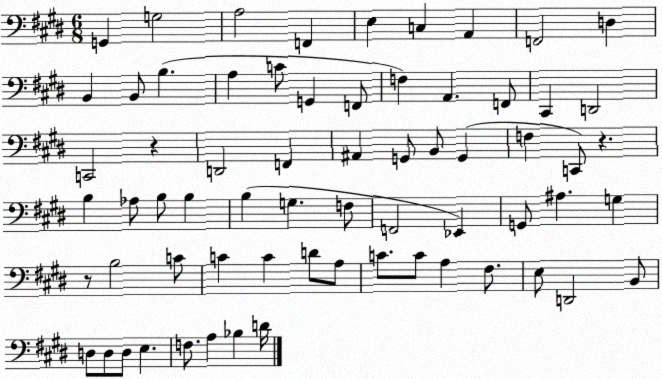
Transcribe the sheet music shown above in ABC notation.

X:1
T:
M:6/8
L:1/8
K:E clef=bass
=G,,2 =G,4 | A,4 =F,,2 | E,2 =C,2 A,,2 | =F,,4 =D,2 |
B,,2 B,, (B,3 | A,2 =C =G,,2 =F,, | =F,2) A,,3 =F,, | C,,2 =D,,4 |
=C,,4 z2 | =D,,4 =F,,2 | ^A,,2 =G,, B,, (=G,,2 | =F,2 =C,,) z3 |
B,2 _A, B, B,2 | (B,2 =G,3 =F, | =F,,4 _E,,2) | =G,, ^A,3 =G,2 |
z B,4 =C | =C2 =C2 =D A, | =C3/2 =C A,2 F,3/2 | E, =D,,4 B,, |
=D, =D, =D, E,3 | =F,3/2 A,2 _B,2 =D/2 |]